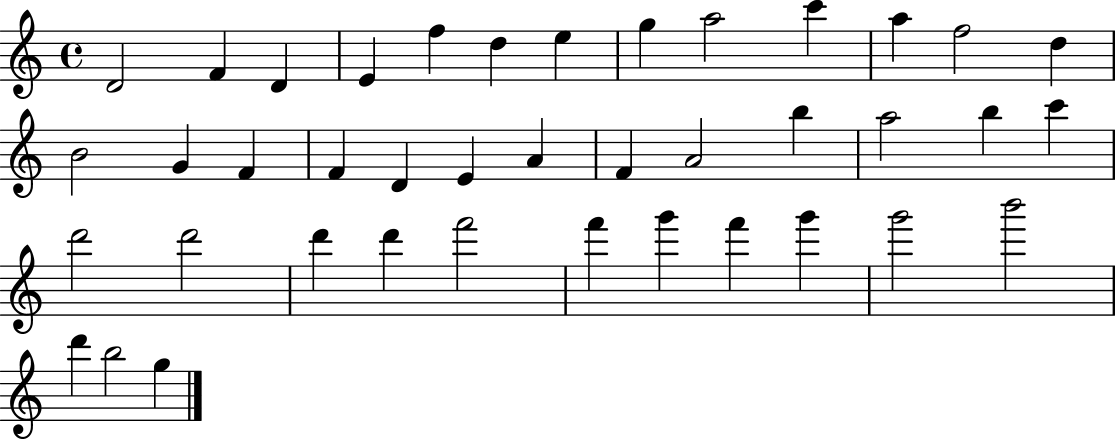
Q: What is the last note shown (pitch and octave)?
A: G5